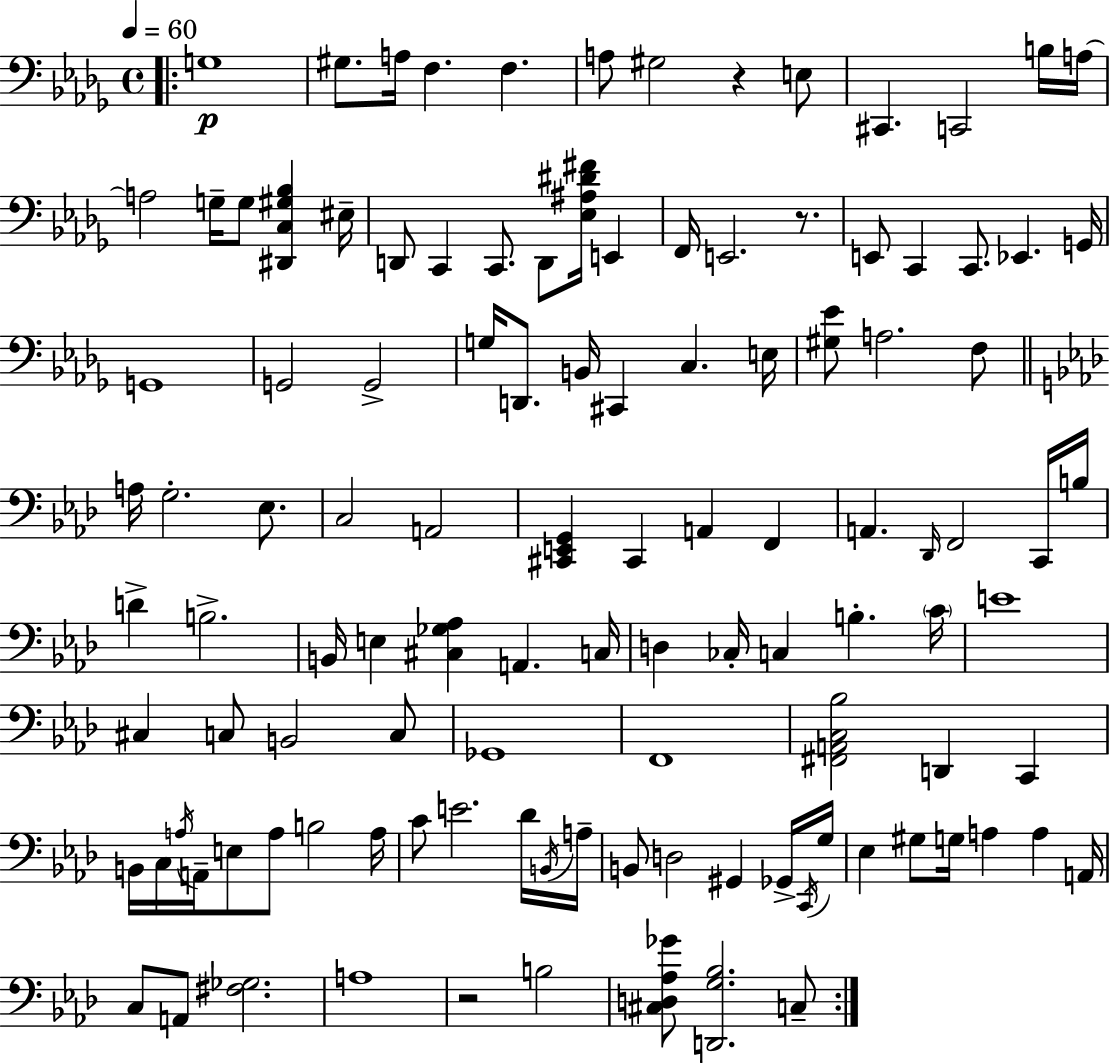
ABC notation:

X:1
T:
M:C
L:1/8
Q:1/4=60
K:Bbm clef=bass
|: !p!=G,8 | ^G,3/2 =A,/2 F,3 F,3 | =A, ^G,4 z2 =E, | ^C,,3 =C,,4 =B,/2 =A,/2- |
=A,4 !tenuto!=G,/2 =G, [^D,,C,^G,B,]2 !tenuto!^E,/2 | =D,, C,,2 C,,3/2 =D,, [E,^A,^D^F]/2 =E,,2 | F,,/2 =E,,6 z3/2 | =E,, C,,2 C,,3/2 _E,,3 =G,,/2 |
=G,,8 | =G,,4 !accent!=G,,4 | =G,/2 =D,,3/2 =B,,/2 ^C,,2 =C,3 =E,/2 | [^G,E] =A,6 F, ||
K:Fm clef=bass
=A,/2 .G,6 E,3/2 | C,4 =A,,4 | [^C,,=E,,G,,]2 ^C,,2 =A,,2 F,,2 | =A,,3 {D,,/2} F,,4 C,,/2 =B,/2 |
!accent!=D2 !accent!=B,6 | =B,,/2 =E,2 [^C,_G,A,]2 =A,,3 =C,/2 | =D,2 ._C,/2 =C,2 .=B,3 =C/2 | =E8 |
^C,2 =C, =B,,4 =C, | _G,,8 | F,,8 | [^F,,=A,,C,B,]4 =D,,2 C,,2 |
=B,,/2 C,/2 {/=A,/2} !tenuto!=A,,/2 =E, =A, =B,4 =A,/2 | C =E6 D/2 {/=B,,/2} !tenuto!=A,/2 | =B,, =D,4 ^G,,2 !accent!_G,,/2 {/C,,/2} =G,/2 | E,2 ^G, =G,/2 =A,2 =A,2 =A,,/2 |
C, =A,, [^F,_G,]6 | =A,8 | z4 =B,4 | [^C,=D,A,_G] [=D,,=G,B,]6 !tenuto!=C, :|